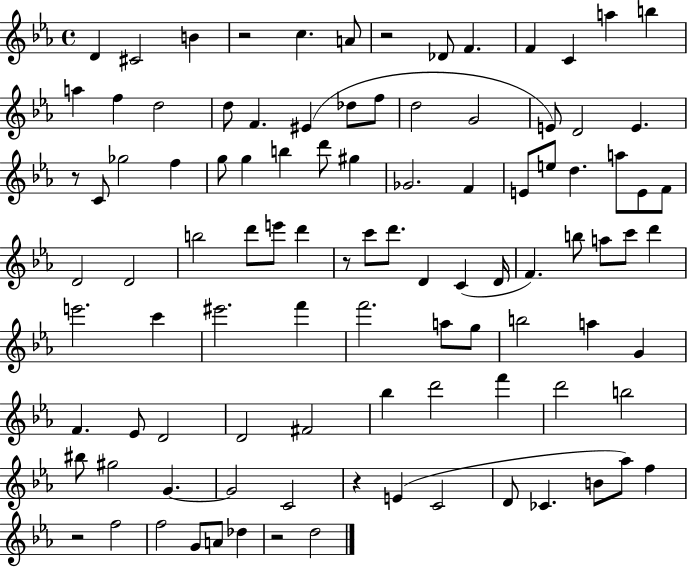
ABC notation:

X:1
T:
M:C
L:1/8
K:Eb
D2 ^C4 =B2 | z4 c3 =A | z4 _D F3 | F2 C2 =a2 =b2 |
=a2 f2 d4 | d F3 (^E2 _d f | d4 G4 | =E) D4 =E3 |
z C _g4 f2 | g g2 =b2 d' ^g2 | _G6 F2 | =E =e d3 =a =E F |
D4 D4 | =b4 d' =e' d'2 | z c' d'3/2 D2 (C2 D/2 | F3) =b =a c' d'2 |
=e'6 c'2 | ^e'6 f'2 | f'6 =a g | =b4 =a2 G2 |
F3 E D4 | D4 ^F4 | b2 d'4 f'2 | d'4 =b4 |
^b ^g4 =G3- | G4 C4 | z2 (=E2 C4 | D _C3 =B a) f2 |
z4 f4 | f4 G =A _d2 | z4 d4 |]